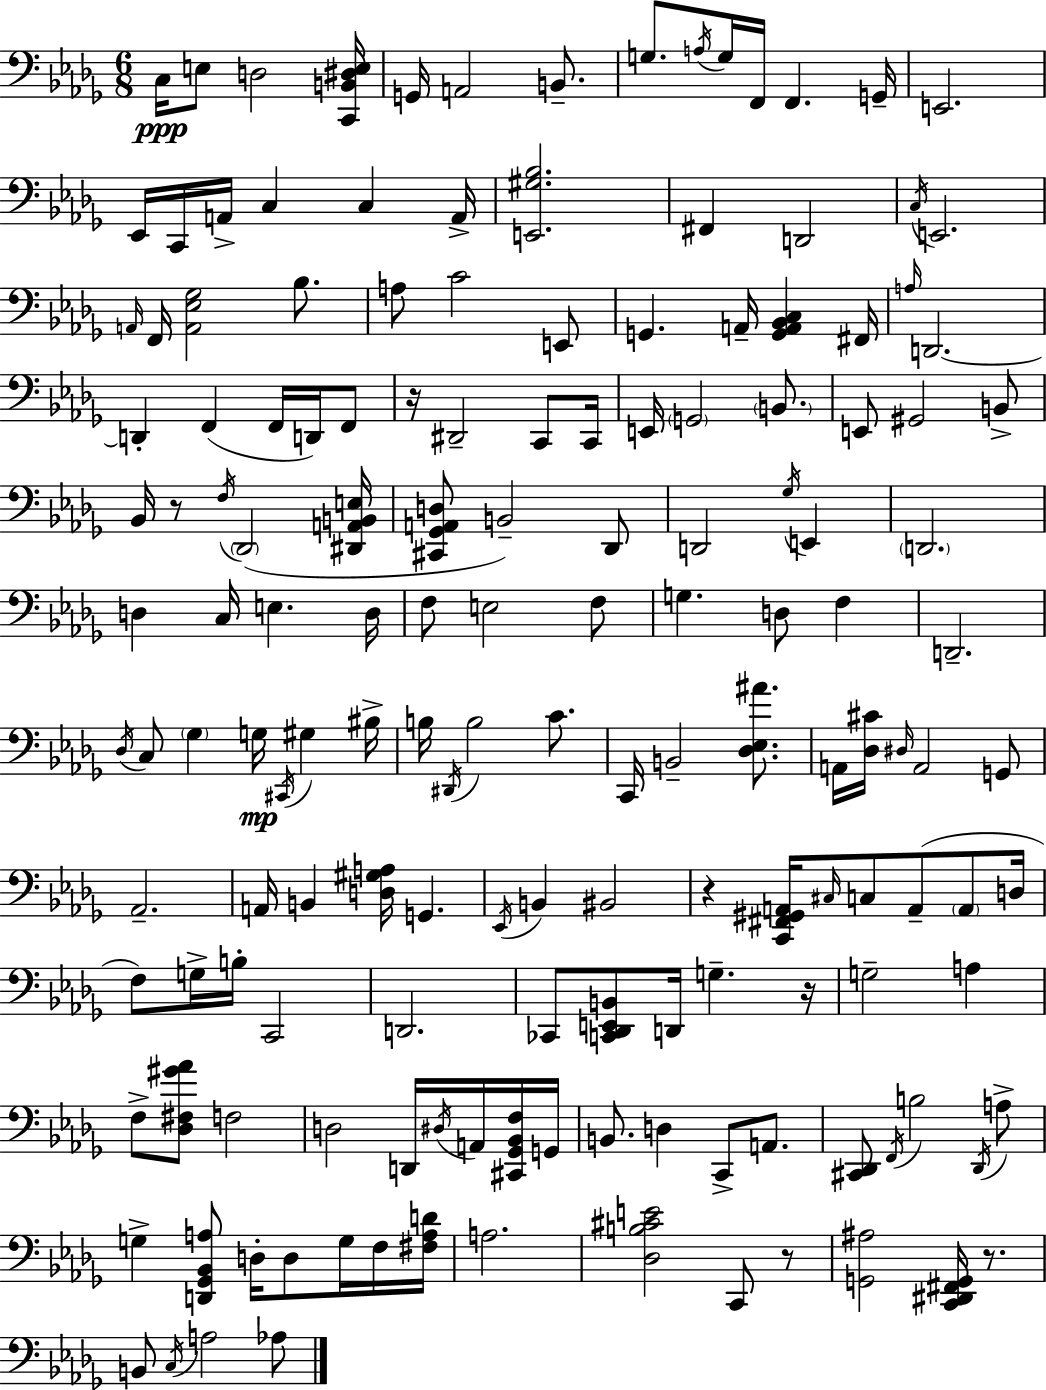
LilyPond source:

{
  \clef bass
  \numericTimeSignature
  \time 6/8
  \key bes \minor
  c16\ppp e8 d2 <c, b, dis e>16 | g,16 a,2 b,8.-- | g8. \acciaccatura { a16 } g16 f,16 f,4. g,16-- | e,2. | \break ees,16 c,16 a,16-> c4 c4 a,16-> | <e, gis bes>2. | fis,4 d,2 | \acciaccatura { c16 } e,2. | \break \grace { a,16 } f,16 <a, ees ges>2 bes8. | a8 c'2 e,8 | g,4. a,16-- <g, a, bes, c>4 fis,16 | \grace { a16 } d,2.~ | \break d,4-. f,4( f,16 d,16) f,8 | r16 dis,2-- c,8 c,16 | e,16 \parenthesize g,2 \parenthesize b,8. | e,8 gis,2 b,8-> | \break bes,16 r8 \acciaccatura { f16 }( \parenthesize des,2 <dis, a, b, e>16 | <cis, ges, a, d>8 b,2--) des,8 | d,2 \acciaccatura { ges16 } e,4 | \parenthesize d,2. | \break d4 c16 e4. d16 | f8 e2 f8 | g4. d8 f4 | d,2.-- | \break \acciaccatura { des16 } c8 \parenthesize ges4 g16\mp \acciaccatura { cis,16 } gis4 bis16-> | b16 \acciaccatura { dis,16 } b2 c'8. | c,16 b,2-- <des ees ais'>8. | a,16 <des cis'>16 \grace { dis16 } a,2 g,8 | \break aes,2.-- | a,16 b,4 <d gis a>16 g,4. | \acciaccatura { ees,16 } b,4 bis,2 | r4 <c, fis, gis, a,>16 \grace { cis16 } c8 a,8--( \parenthesize a,8 d16 | \break f8) g16-> b16-. c,2 | d,2. | ces,8 <c, des, e, b,>8 d,16 g4.-- r16 | g2-- a4 | \break f8-> <des fis gis' aes'>8 f2 | d2 d,16 \acciaccatura { dis16 } a,16 <cis, ges, bes, f>16 g,16 | b,8. d4 c,8-> a,8. | <cis, des,>8 \acciaccatura { f,16 } b2 \acciaccatura { des,16 } a8-> | \break g4-> <d, ges, bes, a>8 d16-. d8 g16 f16 <fis a d'>16 | a2. | <des b cis' e'>2 c,8 r8 | <g, ais>2 <c, dis, fis, g,>16 r8. | \break b,8 \acciaccatura { c16 } a2 aes8 | \bar "|."
}